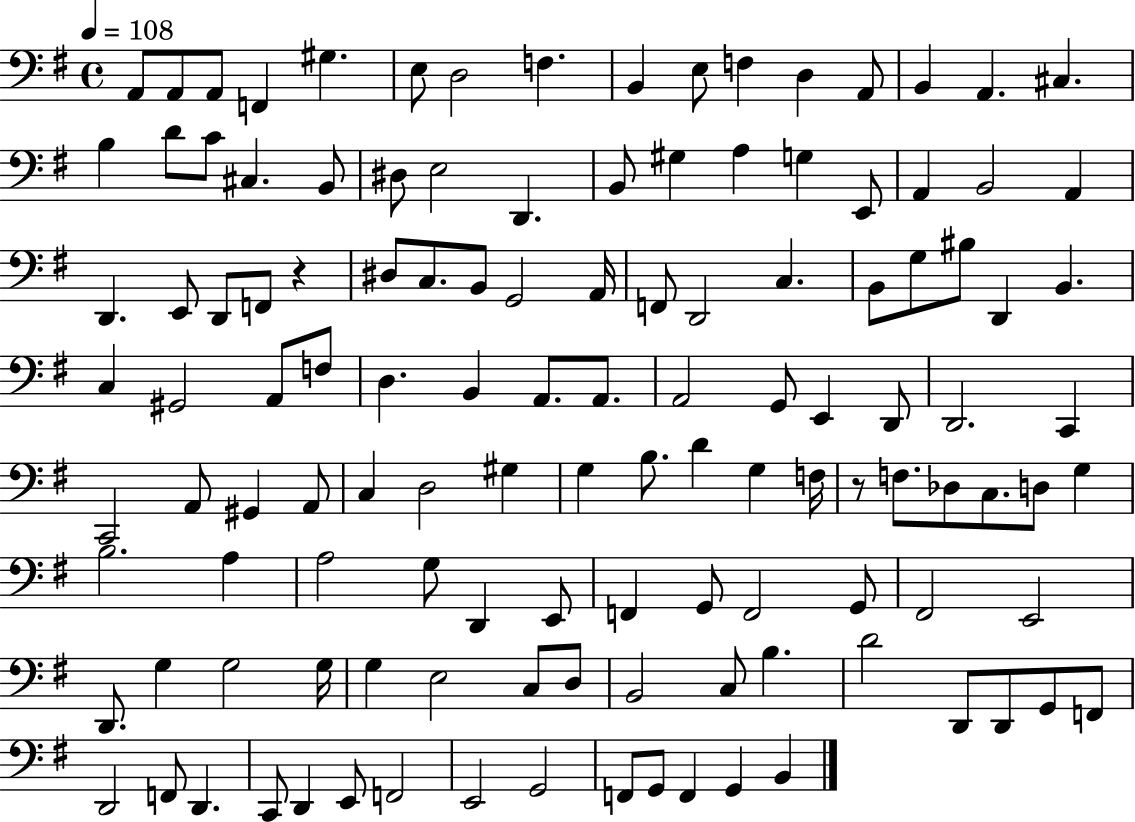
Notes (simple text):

A2/e A2/e A2/e F2/q G#3/q. E3/e D3/h F3/q. B2/q E3/e F3/q D3/q A2/e B2/q A2/q. C#3/q. B3/q D4/e C4/e C#3/q. B2/e D#3/e E3/h D2/q. B2/e G#3/q A3/q G3/q E2/e A2/q B2/h A2/q D2/q. E2/e D2/e F2/e R/q D#3/e C3/e. B2/e G2/h A2/s F2/e D2/h C3/q. B2/e G3/e B#3/e D2/q B2/q. C3/q G#2/h A2/e F3/e D3/q. B2/q A2/e. A2/e. A2/h G2/e E2/q D2/e D2/h. C2/q C2/h A2/e G#2/q A2/e C3/q D3/h G#3/q G3/q B3/e. D4/q G3/q F3/s R/e F3/e. Db3/e C3/e. D3/e G3/q B3/h. A3/q A3/h G3/e D2/q E2/e F2/q G2/e F2/h G2/e F#2/h E2/h D2/e. G3/q G3/h G3/s G3/q E3/h C3/e D3/e B2/h C3/e B3/q. D4/h D2/e D2/e G2/e F2/e D2/h F2/e D2/q. C2/e D2/q E2/e F2/h E2/h G2/h F2/e G2/e F2/q G2/q B2/q